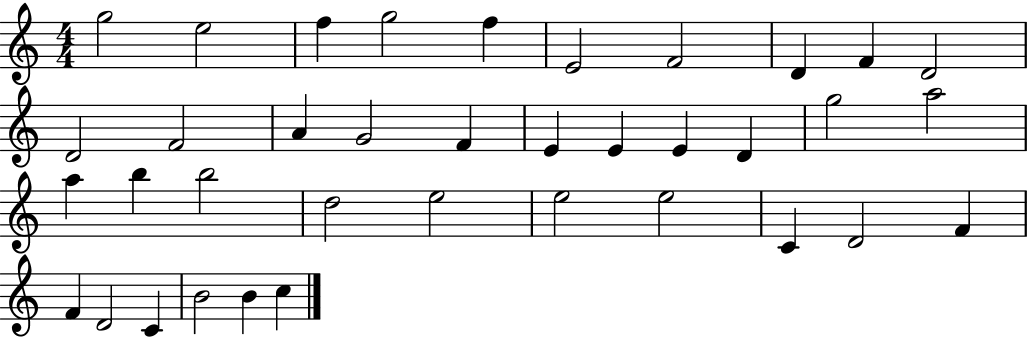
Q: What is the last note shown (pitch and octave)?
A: C5